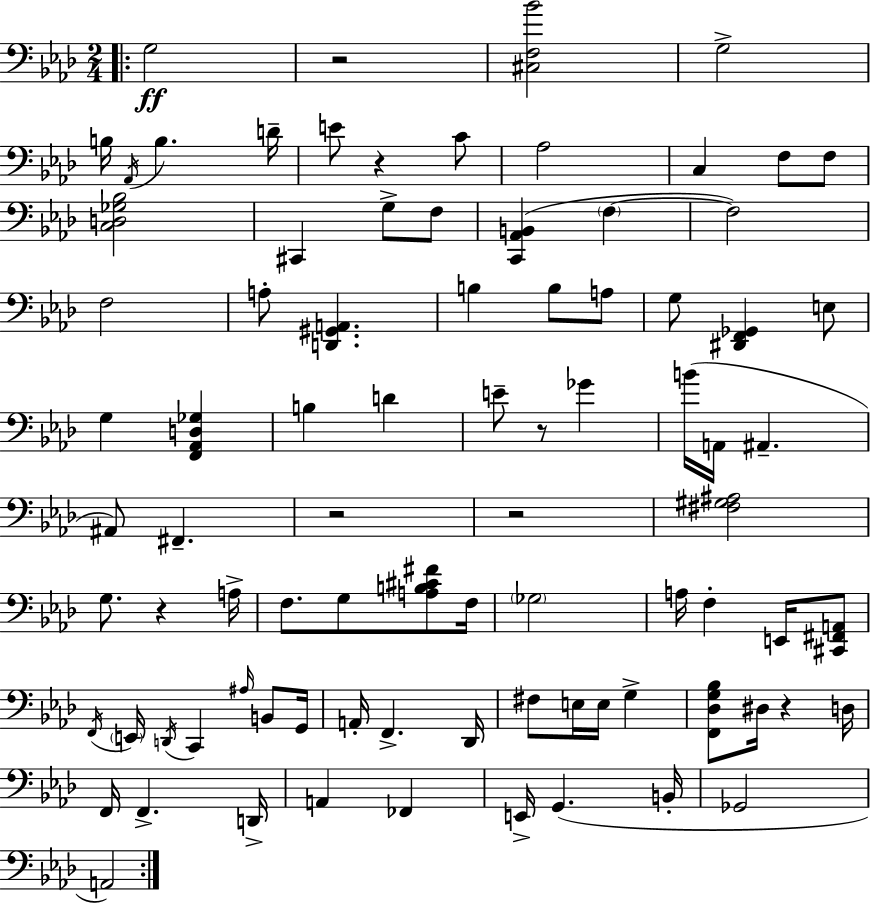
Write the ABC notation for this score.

X:1
T:
M:2/4
L:1/8
K:Ab clef=bass
|: !ff!G,4 | z4 | [^C,F,B]4 | !accent!G,4 |
=B,/2 {/A,,/2} =B,3 !tenuto!=D/2 | =E z2 C | A,4 | C,2 F, F, |
[C,=D,_G,B,]4 | ^C,,2 !accent!G, F, | ([C,,A,,=B,,]2 F,2- | F,4) |
F,4 | .=A, [=D,,^G,,=A,,]3 | =B,2 =B, =A, | G, [^D,,F,,_G,,]2 =E, |
G,2 [F,,A,,=D,_G,]2 | =B,2 =D2 | !tenuto!=E z _G2 | (=B/2 =A,,/2 !tenuto!^A,,3 |
^A,,) !tenuto!^F,,3 | z4 | z4 | [^F,^G,^A,]4 |
G,3/2 z2 !accent!=A,/2 | F,3/2 G, [=A,=B,^C^F] =F,/2 | _G,4 | =A,/2 .F,2 =E,,/2 [^C,,^F,,=A,,] |
{/F,,/2} =E,,/2 {/=D,,/2} C,,2 {^A,/2} =B,, G,,/2 | .=A,,/2 !accent!F,,3 D,,/2 | ^F, =E,/2 =E,/2 !accent!G,2 | [F,,D,G,B,] ^D,/2 z2 =D,/2 |
F,,/2 !accent!F,,3 !accent!=D,,/2 | =A,,2 _F,,2 | !accent!=E,,/2 (G,,3 .=B,,/2 | _G,,4 |
=A,,4) :|